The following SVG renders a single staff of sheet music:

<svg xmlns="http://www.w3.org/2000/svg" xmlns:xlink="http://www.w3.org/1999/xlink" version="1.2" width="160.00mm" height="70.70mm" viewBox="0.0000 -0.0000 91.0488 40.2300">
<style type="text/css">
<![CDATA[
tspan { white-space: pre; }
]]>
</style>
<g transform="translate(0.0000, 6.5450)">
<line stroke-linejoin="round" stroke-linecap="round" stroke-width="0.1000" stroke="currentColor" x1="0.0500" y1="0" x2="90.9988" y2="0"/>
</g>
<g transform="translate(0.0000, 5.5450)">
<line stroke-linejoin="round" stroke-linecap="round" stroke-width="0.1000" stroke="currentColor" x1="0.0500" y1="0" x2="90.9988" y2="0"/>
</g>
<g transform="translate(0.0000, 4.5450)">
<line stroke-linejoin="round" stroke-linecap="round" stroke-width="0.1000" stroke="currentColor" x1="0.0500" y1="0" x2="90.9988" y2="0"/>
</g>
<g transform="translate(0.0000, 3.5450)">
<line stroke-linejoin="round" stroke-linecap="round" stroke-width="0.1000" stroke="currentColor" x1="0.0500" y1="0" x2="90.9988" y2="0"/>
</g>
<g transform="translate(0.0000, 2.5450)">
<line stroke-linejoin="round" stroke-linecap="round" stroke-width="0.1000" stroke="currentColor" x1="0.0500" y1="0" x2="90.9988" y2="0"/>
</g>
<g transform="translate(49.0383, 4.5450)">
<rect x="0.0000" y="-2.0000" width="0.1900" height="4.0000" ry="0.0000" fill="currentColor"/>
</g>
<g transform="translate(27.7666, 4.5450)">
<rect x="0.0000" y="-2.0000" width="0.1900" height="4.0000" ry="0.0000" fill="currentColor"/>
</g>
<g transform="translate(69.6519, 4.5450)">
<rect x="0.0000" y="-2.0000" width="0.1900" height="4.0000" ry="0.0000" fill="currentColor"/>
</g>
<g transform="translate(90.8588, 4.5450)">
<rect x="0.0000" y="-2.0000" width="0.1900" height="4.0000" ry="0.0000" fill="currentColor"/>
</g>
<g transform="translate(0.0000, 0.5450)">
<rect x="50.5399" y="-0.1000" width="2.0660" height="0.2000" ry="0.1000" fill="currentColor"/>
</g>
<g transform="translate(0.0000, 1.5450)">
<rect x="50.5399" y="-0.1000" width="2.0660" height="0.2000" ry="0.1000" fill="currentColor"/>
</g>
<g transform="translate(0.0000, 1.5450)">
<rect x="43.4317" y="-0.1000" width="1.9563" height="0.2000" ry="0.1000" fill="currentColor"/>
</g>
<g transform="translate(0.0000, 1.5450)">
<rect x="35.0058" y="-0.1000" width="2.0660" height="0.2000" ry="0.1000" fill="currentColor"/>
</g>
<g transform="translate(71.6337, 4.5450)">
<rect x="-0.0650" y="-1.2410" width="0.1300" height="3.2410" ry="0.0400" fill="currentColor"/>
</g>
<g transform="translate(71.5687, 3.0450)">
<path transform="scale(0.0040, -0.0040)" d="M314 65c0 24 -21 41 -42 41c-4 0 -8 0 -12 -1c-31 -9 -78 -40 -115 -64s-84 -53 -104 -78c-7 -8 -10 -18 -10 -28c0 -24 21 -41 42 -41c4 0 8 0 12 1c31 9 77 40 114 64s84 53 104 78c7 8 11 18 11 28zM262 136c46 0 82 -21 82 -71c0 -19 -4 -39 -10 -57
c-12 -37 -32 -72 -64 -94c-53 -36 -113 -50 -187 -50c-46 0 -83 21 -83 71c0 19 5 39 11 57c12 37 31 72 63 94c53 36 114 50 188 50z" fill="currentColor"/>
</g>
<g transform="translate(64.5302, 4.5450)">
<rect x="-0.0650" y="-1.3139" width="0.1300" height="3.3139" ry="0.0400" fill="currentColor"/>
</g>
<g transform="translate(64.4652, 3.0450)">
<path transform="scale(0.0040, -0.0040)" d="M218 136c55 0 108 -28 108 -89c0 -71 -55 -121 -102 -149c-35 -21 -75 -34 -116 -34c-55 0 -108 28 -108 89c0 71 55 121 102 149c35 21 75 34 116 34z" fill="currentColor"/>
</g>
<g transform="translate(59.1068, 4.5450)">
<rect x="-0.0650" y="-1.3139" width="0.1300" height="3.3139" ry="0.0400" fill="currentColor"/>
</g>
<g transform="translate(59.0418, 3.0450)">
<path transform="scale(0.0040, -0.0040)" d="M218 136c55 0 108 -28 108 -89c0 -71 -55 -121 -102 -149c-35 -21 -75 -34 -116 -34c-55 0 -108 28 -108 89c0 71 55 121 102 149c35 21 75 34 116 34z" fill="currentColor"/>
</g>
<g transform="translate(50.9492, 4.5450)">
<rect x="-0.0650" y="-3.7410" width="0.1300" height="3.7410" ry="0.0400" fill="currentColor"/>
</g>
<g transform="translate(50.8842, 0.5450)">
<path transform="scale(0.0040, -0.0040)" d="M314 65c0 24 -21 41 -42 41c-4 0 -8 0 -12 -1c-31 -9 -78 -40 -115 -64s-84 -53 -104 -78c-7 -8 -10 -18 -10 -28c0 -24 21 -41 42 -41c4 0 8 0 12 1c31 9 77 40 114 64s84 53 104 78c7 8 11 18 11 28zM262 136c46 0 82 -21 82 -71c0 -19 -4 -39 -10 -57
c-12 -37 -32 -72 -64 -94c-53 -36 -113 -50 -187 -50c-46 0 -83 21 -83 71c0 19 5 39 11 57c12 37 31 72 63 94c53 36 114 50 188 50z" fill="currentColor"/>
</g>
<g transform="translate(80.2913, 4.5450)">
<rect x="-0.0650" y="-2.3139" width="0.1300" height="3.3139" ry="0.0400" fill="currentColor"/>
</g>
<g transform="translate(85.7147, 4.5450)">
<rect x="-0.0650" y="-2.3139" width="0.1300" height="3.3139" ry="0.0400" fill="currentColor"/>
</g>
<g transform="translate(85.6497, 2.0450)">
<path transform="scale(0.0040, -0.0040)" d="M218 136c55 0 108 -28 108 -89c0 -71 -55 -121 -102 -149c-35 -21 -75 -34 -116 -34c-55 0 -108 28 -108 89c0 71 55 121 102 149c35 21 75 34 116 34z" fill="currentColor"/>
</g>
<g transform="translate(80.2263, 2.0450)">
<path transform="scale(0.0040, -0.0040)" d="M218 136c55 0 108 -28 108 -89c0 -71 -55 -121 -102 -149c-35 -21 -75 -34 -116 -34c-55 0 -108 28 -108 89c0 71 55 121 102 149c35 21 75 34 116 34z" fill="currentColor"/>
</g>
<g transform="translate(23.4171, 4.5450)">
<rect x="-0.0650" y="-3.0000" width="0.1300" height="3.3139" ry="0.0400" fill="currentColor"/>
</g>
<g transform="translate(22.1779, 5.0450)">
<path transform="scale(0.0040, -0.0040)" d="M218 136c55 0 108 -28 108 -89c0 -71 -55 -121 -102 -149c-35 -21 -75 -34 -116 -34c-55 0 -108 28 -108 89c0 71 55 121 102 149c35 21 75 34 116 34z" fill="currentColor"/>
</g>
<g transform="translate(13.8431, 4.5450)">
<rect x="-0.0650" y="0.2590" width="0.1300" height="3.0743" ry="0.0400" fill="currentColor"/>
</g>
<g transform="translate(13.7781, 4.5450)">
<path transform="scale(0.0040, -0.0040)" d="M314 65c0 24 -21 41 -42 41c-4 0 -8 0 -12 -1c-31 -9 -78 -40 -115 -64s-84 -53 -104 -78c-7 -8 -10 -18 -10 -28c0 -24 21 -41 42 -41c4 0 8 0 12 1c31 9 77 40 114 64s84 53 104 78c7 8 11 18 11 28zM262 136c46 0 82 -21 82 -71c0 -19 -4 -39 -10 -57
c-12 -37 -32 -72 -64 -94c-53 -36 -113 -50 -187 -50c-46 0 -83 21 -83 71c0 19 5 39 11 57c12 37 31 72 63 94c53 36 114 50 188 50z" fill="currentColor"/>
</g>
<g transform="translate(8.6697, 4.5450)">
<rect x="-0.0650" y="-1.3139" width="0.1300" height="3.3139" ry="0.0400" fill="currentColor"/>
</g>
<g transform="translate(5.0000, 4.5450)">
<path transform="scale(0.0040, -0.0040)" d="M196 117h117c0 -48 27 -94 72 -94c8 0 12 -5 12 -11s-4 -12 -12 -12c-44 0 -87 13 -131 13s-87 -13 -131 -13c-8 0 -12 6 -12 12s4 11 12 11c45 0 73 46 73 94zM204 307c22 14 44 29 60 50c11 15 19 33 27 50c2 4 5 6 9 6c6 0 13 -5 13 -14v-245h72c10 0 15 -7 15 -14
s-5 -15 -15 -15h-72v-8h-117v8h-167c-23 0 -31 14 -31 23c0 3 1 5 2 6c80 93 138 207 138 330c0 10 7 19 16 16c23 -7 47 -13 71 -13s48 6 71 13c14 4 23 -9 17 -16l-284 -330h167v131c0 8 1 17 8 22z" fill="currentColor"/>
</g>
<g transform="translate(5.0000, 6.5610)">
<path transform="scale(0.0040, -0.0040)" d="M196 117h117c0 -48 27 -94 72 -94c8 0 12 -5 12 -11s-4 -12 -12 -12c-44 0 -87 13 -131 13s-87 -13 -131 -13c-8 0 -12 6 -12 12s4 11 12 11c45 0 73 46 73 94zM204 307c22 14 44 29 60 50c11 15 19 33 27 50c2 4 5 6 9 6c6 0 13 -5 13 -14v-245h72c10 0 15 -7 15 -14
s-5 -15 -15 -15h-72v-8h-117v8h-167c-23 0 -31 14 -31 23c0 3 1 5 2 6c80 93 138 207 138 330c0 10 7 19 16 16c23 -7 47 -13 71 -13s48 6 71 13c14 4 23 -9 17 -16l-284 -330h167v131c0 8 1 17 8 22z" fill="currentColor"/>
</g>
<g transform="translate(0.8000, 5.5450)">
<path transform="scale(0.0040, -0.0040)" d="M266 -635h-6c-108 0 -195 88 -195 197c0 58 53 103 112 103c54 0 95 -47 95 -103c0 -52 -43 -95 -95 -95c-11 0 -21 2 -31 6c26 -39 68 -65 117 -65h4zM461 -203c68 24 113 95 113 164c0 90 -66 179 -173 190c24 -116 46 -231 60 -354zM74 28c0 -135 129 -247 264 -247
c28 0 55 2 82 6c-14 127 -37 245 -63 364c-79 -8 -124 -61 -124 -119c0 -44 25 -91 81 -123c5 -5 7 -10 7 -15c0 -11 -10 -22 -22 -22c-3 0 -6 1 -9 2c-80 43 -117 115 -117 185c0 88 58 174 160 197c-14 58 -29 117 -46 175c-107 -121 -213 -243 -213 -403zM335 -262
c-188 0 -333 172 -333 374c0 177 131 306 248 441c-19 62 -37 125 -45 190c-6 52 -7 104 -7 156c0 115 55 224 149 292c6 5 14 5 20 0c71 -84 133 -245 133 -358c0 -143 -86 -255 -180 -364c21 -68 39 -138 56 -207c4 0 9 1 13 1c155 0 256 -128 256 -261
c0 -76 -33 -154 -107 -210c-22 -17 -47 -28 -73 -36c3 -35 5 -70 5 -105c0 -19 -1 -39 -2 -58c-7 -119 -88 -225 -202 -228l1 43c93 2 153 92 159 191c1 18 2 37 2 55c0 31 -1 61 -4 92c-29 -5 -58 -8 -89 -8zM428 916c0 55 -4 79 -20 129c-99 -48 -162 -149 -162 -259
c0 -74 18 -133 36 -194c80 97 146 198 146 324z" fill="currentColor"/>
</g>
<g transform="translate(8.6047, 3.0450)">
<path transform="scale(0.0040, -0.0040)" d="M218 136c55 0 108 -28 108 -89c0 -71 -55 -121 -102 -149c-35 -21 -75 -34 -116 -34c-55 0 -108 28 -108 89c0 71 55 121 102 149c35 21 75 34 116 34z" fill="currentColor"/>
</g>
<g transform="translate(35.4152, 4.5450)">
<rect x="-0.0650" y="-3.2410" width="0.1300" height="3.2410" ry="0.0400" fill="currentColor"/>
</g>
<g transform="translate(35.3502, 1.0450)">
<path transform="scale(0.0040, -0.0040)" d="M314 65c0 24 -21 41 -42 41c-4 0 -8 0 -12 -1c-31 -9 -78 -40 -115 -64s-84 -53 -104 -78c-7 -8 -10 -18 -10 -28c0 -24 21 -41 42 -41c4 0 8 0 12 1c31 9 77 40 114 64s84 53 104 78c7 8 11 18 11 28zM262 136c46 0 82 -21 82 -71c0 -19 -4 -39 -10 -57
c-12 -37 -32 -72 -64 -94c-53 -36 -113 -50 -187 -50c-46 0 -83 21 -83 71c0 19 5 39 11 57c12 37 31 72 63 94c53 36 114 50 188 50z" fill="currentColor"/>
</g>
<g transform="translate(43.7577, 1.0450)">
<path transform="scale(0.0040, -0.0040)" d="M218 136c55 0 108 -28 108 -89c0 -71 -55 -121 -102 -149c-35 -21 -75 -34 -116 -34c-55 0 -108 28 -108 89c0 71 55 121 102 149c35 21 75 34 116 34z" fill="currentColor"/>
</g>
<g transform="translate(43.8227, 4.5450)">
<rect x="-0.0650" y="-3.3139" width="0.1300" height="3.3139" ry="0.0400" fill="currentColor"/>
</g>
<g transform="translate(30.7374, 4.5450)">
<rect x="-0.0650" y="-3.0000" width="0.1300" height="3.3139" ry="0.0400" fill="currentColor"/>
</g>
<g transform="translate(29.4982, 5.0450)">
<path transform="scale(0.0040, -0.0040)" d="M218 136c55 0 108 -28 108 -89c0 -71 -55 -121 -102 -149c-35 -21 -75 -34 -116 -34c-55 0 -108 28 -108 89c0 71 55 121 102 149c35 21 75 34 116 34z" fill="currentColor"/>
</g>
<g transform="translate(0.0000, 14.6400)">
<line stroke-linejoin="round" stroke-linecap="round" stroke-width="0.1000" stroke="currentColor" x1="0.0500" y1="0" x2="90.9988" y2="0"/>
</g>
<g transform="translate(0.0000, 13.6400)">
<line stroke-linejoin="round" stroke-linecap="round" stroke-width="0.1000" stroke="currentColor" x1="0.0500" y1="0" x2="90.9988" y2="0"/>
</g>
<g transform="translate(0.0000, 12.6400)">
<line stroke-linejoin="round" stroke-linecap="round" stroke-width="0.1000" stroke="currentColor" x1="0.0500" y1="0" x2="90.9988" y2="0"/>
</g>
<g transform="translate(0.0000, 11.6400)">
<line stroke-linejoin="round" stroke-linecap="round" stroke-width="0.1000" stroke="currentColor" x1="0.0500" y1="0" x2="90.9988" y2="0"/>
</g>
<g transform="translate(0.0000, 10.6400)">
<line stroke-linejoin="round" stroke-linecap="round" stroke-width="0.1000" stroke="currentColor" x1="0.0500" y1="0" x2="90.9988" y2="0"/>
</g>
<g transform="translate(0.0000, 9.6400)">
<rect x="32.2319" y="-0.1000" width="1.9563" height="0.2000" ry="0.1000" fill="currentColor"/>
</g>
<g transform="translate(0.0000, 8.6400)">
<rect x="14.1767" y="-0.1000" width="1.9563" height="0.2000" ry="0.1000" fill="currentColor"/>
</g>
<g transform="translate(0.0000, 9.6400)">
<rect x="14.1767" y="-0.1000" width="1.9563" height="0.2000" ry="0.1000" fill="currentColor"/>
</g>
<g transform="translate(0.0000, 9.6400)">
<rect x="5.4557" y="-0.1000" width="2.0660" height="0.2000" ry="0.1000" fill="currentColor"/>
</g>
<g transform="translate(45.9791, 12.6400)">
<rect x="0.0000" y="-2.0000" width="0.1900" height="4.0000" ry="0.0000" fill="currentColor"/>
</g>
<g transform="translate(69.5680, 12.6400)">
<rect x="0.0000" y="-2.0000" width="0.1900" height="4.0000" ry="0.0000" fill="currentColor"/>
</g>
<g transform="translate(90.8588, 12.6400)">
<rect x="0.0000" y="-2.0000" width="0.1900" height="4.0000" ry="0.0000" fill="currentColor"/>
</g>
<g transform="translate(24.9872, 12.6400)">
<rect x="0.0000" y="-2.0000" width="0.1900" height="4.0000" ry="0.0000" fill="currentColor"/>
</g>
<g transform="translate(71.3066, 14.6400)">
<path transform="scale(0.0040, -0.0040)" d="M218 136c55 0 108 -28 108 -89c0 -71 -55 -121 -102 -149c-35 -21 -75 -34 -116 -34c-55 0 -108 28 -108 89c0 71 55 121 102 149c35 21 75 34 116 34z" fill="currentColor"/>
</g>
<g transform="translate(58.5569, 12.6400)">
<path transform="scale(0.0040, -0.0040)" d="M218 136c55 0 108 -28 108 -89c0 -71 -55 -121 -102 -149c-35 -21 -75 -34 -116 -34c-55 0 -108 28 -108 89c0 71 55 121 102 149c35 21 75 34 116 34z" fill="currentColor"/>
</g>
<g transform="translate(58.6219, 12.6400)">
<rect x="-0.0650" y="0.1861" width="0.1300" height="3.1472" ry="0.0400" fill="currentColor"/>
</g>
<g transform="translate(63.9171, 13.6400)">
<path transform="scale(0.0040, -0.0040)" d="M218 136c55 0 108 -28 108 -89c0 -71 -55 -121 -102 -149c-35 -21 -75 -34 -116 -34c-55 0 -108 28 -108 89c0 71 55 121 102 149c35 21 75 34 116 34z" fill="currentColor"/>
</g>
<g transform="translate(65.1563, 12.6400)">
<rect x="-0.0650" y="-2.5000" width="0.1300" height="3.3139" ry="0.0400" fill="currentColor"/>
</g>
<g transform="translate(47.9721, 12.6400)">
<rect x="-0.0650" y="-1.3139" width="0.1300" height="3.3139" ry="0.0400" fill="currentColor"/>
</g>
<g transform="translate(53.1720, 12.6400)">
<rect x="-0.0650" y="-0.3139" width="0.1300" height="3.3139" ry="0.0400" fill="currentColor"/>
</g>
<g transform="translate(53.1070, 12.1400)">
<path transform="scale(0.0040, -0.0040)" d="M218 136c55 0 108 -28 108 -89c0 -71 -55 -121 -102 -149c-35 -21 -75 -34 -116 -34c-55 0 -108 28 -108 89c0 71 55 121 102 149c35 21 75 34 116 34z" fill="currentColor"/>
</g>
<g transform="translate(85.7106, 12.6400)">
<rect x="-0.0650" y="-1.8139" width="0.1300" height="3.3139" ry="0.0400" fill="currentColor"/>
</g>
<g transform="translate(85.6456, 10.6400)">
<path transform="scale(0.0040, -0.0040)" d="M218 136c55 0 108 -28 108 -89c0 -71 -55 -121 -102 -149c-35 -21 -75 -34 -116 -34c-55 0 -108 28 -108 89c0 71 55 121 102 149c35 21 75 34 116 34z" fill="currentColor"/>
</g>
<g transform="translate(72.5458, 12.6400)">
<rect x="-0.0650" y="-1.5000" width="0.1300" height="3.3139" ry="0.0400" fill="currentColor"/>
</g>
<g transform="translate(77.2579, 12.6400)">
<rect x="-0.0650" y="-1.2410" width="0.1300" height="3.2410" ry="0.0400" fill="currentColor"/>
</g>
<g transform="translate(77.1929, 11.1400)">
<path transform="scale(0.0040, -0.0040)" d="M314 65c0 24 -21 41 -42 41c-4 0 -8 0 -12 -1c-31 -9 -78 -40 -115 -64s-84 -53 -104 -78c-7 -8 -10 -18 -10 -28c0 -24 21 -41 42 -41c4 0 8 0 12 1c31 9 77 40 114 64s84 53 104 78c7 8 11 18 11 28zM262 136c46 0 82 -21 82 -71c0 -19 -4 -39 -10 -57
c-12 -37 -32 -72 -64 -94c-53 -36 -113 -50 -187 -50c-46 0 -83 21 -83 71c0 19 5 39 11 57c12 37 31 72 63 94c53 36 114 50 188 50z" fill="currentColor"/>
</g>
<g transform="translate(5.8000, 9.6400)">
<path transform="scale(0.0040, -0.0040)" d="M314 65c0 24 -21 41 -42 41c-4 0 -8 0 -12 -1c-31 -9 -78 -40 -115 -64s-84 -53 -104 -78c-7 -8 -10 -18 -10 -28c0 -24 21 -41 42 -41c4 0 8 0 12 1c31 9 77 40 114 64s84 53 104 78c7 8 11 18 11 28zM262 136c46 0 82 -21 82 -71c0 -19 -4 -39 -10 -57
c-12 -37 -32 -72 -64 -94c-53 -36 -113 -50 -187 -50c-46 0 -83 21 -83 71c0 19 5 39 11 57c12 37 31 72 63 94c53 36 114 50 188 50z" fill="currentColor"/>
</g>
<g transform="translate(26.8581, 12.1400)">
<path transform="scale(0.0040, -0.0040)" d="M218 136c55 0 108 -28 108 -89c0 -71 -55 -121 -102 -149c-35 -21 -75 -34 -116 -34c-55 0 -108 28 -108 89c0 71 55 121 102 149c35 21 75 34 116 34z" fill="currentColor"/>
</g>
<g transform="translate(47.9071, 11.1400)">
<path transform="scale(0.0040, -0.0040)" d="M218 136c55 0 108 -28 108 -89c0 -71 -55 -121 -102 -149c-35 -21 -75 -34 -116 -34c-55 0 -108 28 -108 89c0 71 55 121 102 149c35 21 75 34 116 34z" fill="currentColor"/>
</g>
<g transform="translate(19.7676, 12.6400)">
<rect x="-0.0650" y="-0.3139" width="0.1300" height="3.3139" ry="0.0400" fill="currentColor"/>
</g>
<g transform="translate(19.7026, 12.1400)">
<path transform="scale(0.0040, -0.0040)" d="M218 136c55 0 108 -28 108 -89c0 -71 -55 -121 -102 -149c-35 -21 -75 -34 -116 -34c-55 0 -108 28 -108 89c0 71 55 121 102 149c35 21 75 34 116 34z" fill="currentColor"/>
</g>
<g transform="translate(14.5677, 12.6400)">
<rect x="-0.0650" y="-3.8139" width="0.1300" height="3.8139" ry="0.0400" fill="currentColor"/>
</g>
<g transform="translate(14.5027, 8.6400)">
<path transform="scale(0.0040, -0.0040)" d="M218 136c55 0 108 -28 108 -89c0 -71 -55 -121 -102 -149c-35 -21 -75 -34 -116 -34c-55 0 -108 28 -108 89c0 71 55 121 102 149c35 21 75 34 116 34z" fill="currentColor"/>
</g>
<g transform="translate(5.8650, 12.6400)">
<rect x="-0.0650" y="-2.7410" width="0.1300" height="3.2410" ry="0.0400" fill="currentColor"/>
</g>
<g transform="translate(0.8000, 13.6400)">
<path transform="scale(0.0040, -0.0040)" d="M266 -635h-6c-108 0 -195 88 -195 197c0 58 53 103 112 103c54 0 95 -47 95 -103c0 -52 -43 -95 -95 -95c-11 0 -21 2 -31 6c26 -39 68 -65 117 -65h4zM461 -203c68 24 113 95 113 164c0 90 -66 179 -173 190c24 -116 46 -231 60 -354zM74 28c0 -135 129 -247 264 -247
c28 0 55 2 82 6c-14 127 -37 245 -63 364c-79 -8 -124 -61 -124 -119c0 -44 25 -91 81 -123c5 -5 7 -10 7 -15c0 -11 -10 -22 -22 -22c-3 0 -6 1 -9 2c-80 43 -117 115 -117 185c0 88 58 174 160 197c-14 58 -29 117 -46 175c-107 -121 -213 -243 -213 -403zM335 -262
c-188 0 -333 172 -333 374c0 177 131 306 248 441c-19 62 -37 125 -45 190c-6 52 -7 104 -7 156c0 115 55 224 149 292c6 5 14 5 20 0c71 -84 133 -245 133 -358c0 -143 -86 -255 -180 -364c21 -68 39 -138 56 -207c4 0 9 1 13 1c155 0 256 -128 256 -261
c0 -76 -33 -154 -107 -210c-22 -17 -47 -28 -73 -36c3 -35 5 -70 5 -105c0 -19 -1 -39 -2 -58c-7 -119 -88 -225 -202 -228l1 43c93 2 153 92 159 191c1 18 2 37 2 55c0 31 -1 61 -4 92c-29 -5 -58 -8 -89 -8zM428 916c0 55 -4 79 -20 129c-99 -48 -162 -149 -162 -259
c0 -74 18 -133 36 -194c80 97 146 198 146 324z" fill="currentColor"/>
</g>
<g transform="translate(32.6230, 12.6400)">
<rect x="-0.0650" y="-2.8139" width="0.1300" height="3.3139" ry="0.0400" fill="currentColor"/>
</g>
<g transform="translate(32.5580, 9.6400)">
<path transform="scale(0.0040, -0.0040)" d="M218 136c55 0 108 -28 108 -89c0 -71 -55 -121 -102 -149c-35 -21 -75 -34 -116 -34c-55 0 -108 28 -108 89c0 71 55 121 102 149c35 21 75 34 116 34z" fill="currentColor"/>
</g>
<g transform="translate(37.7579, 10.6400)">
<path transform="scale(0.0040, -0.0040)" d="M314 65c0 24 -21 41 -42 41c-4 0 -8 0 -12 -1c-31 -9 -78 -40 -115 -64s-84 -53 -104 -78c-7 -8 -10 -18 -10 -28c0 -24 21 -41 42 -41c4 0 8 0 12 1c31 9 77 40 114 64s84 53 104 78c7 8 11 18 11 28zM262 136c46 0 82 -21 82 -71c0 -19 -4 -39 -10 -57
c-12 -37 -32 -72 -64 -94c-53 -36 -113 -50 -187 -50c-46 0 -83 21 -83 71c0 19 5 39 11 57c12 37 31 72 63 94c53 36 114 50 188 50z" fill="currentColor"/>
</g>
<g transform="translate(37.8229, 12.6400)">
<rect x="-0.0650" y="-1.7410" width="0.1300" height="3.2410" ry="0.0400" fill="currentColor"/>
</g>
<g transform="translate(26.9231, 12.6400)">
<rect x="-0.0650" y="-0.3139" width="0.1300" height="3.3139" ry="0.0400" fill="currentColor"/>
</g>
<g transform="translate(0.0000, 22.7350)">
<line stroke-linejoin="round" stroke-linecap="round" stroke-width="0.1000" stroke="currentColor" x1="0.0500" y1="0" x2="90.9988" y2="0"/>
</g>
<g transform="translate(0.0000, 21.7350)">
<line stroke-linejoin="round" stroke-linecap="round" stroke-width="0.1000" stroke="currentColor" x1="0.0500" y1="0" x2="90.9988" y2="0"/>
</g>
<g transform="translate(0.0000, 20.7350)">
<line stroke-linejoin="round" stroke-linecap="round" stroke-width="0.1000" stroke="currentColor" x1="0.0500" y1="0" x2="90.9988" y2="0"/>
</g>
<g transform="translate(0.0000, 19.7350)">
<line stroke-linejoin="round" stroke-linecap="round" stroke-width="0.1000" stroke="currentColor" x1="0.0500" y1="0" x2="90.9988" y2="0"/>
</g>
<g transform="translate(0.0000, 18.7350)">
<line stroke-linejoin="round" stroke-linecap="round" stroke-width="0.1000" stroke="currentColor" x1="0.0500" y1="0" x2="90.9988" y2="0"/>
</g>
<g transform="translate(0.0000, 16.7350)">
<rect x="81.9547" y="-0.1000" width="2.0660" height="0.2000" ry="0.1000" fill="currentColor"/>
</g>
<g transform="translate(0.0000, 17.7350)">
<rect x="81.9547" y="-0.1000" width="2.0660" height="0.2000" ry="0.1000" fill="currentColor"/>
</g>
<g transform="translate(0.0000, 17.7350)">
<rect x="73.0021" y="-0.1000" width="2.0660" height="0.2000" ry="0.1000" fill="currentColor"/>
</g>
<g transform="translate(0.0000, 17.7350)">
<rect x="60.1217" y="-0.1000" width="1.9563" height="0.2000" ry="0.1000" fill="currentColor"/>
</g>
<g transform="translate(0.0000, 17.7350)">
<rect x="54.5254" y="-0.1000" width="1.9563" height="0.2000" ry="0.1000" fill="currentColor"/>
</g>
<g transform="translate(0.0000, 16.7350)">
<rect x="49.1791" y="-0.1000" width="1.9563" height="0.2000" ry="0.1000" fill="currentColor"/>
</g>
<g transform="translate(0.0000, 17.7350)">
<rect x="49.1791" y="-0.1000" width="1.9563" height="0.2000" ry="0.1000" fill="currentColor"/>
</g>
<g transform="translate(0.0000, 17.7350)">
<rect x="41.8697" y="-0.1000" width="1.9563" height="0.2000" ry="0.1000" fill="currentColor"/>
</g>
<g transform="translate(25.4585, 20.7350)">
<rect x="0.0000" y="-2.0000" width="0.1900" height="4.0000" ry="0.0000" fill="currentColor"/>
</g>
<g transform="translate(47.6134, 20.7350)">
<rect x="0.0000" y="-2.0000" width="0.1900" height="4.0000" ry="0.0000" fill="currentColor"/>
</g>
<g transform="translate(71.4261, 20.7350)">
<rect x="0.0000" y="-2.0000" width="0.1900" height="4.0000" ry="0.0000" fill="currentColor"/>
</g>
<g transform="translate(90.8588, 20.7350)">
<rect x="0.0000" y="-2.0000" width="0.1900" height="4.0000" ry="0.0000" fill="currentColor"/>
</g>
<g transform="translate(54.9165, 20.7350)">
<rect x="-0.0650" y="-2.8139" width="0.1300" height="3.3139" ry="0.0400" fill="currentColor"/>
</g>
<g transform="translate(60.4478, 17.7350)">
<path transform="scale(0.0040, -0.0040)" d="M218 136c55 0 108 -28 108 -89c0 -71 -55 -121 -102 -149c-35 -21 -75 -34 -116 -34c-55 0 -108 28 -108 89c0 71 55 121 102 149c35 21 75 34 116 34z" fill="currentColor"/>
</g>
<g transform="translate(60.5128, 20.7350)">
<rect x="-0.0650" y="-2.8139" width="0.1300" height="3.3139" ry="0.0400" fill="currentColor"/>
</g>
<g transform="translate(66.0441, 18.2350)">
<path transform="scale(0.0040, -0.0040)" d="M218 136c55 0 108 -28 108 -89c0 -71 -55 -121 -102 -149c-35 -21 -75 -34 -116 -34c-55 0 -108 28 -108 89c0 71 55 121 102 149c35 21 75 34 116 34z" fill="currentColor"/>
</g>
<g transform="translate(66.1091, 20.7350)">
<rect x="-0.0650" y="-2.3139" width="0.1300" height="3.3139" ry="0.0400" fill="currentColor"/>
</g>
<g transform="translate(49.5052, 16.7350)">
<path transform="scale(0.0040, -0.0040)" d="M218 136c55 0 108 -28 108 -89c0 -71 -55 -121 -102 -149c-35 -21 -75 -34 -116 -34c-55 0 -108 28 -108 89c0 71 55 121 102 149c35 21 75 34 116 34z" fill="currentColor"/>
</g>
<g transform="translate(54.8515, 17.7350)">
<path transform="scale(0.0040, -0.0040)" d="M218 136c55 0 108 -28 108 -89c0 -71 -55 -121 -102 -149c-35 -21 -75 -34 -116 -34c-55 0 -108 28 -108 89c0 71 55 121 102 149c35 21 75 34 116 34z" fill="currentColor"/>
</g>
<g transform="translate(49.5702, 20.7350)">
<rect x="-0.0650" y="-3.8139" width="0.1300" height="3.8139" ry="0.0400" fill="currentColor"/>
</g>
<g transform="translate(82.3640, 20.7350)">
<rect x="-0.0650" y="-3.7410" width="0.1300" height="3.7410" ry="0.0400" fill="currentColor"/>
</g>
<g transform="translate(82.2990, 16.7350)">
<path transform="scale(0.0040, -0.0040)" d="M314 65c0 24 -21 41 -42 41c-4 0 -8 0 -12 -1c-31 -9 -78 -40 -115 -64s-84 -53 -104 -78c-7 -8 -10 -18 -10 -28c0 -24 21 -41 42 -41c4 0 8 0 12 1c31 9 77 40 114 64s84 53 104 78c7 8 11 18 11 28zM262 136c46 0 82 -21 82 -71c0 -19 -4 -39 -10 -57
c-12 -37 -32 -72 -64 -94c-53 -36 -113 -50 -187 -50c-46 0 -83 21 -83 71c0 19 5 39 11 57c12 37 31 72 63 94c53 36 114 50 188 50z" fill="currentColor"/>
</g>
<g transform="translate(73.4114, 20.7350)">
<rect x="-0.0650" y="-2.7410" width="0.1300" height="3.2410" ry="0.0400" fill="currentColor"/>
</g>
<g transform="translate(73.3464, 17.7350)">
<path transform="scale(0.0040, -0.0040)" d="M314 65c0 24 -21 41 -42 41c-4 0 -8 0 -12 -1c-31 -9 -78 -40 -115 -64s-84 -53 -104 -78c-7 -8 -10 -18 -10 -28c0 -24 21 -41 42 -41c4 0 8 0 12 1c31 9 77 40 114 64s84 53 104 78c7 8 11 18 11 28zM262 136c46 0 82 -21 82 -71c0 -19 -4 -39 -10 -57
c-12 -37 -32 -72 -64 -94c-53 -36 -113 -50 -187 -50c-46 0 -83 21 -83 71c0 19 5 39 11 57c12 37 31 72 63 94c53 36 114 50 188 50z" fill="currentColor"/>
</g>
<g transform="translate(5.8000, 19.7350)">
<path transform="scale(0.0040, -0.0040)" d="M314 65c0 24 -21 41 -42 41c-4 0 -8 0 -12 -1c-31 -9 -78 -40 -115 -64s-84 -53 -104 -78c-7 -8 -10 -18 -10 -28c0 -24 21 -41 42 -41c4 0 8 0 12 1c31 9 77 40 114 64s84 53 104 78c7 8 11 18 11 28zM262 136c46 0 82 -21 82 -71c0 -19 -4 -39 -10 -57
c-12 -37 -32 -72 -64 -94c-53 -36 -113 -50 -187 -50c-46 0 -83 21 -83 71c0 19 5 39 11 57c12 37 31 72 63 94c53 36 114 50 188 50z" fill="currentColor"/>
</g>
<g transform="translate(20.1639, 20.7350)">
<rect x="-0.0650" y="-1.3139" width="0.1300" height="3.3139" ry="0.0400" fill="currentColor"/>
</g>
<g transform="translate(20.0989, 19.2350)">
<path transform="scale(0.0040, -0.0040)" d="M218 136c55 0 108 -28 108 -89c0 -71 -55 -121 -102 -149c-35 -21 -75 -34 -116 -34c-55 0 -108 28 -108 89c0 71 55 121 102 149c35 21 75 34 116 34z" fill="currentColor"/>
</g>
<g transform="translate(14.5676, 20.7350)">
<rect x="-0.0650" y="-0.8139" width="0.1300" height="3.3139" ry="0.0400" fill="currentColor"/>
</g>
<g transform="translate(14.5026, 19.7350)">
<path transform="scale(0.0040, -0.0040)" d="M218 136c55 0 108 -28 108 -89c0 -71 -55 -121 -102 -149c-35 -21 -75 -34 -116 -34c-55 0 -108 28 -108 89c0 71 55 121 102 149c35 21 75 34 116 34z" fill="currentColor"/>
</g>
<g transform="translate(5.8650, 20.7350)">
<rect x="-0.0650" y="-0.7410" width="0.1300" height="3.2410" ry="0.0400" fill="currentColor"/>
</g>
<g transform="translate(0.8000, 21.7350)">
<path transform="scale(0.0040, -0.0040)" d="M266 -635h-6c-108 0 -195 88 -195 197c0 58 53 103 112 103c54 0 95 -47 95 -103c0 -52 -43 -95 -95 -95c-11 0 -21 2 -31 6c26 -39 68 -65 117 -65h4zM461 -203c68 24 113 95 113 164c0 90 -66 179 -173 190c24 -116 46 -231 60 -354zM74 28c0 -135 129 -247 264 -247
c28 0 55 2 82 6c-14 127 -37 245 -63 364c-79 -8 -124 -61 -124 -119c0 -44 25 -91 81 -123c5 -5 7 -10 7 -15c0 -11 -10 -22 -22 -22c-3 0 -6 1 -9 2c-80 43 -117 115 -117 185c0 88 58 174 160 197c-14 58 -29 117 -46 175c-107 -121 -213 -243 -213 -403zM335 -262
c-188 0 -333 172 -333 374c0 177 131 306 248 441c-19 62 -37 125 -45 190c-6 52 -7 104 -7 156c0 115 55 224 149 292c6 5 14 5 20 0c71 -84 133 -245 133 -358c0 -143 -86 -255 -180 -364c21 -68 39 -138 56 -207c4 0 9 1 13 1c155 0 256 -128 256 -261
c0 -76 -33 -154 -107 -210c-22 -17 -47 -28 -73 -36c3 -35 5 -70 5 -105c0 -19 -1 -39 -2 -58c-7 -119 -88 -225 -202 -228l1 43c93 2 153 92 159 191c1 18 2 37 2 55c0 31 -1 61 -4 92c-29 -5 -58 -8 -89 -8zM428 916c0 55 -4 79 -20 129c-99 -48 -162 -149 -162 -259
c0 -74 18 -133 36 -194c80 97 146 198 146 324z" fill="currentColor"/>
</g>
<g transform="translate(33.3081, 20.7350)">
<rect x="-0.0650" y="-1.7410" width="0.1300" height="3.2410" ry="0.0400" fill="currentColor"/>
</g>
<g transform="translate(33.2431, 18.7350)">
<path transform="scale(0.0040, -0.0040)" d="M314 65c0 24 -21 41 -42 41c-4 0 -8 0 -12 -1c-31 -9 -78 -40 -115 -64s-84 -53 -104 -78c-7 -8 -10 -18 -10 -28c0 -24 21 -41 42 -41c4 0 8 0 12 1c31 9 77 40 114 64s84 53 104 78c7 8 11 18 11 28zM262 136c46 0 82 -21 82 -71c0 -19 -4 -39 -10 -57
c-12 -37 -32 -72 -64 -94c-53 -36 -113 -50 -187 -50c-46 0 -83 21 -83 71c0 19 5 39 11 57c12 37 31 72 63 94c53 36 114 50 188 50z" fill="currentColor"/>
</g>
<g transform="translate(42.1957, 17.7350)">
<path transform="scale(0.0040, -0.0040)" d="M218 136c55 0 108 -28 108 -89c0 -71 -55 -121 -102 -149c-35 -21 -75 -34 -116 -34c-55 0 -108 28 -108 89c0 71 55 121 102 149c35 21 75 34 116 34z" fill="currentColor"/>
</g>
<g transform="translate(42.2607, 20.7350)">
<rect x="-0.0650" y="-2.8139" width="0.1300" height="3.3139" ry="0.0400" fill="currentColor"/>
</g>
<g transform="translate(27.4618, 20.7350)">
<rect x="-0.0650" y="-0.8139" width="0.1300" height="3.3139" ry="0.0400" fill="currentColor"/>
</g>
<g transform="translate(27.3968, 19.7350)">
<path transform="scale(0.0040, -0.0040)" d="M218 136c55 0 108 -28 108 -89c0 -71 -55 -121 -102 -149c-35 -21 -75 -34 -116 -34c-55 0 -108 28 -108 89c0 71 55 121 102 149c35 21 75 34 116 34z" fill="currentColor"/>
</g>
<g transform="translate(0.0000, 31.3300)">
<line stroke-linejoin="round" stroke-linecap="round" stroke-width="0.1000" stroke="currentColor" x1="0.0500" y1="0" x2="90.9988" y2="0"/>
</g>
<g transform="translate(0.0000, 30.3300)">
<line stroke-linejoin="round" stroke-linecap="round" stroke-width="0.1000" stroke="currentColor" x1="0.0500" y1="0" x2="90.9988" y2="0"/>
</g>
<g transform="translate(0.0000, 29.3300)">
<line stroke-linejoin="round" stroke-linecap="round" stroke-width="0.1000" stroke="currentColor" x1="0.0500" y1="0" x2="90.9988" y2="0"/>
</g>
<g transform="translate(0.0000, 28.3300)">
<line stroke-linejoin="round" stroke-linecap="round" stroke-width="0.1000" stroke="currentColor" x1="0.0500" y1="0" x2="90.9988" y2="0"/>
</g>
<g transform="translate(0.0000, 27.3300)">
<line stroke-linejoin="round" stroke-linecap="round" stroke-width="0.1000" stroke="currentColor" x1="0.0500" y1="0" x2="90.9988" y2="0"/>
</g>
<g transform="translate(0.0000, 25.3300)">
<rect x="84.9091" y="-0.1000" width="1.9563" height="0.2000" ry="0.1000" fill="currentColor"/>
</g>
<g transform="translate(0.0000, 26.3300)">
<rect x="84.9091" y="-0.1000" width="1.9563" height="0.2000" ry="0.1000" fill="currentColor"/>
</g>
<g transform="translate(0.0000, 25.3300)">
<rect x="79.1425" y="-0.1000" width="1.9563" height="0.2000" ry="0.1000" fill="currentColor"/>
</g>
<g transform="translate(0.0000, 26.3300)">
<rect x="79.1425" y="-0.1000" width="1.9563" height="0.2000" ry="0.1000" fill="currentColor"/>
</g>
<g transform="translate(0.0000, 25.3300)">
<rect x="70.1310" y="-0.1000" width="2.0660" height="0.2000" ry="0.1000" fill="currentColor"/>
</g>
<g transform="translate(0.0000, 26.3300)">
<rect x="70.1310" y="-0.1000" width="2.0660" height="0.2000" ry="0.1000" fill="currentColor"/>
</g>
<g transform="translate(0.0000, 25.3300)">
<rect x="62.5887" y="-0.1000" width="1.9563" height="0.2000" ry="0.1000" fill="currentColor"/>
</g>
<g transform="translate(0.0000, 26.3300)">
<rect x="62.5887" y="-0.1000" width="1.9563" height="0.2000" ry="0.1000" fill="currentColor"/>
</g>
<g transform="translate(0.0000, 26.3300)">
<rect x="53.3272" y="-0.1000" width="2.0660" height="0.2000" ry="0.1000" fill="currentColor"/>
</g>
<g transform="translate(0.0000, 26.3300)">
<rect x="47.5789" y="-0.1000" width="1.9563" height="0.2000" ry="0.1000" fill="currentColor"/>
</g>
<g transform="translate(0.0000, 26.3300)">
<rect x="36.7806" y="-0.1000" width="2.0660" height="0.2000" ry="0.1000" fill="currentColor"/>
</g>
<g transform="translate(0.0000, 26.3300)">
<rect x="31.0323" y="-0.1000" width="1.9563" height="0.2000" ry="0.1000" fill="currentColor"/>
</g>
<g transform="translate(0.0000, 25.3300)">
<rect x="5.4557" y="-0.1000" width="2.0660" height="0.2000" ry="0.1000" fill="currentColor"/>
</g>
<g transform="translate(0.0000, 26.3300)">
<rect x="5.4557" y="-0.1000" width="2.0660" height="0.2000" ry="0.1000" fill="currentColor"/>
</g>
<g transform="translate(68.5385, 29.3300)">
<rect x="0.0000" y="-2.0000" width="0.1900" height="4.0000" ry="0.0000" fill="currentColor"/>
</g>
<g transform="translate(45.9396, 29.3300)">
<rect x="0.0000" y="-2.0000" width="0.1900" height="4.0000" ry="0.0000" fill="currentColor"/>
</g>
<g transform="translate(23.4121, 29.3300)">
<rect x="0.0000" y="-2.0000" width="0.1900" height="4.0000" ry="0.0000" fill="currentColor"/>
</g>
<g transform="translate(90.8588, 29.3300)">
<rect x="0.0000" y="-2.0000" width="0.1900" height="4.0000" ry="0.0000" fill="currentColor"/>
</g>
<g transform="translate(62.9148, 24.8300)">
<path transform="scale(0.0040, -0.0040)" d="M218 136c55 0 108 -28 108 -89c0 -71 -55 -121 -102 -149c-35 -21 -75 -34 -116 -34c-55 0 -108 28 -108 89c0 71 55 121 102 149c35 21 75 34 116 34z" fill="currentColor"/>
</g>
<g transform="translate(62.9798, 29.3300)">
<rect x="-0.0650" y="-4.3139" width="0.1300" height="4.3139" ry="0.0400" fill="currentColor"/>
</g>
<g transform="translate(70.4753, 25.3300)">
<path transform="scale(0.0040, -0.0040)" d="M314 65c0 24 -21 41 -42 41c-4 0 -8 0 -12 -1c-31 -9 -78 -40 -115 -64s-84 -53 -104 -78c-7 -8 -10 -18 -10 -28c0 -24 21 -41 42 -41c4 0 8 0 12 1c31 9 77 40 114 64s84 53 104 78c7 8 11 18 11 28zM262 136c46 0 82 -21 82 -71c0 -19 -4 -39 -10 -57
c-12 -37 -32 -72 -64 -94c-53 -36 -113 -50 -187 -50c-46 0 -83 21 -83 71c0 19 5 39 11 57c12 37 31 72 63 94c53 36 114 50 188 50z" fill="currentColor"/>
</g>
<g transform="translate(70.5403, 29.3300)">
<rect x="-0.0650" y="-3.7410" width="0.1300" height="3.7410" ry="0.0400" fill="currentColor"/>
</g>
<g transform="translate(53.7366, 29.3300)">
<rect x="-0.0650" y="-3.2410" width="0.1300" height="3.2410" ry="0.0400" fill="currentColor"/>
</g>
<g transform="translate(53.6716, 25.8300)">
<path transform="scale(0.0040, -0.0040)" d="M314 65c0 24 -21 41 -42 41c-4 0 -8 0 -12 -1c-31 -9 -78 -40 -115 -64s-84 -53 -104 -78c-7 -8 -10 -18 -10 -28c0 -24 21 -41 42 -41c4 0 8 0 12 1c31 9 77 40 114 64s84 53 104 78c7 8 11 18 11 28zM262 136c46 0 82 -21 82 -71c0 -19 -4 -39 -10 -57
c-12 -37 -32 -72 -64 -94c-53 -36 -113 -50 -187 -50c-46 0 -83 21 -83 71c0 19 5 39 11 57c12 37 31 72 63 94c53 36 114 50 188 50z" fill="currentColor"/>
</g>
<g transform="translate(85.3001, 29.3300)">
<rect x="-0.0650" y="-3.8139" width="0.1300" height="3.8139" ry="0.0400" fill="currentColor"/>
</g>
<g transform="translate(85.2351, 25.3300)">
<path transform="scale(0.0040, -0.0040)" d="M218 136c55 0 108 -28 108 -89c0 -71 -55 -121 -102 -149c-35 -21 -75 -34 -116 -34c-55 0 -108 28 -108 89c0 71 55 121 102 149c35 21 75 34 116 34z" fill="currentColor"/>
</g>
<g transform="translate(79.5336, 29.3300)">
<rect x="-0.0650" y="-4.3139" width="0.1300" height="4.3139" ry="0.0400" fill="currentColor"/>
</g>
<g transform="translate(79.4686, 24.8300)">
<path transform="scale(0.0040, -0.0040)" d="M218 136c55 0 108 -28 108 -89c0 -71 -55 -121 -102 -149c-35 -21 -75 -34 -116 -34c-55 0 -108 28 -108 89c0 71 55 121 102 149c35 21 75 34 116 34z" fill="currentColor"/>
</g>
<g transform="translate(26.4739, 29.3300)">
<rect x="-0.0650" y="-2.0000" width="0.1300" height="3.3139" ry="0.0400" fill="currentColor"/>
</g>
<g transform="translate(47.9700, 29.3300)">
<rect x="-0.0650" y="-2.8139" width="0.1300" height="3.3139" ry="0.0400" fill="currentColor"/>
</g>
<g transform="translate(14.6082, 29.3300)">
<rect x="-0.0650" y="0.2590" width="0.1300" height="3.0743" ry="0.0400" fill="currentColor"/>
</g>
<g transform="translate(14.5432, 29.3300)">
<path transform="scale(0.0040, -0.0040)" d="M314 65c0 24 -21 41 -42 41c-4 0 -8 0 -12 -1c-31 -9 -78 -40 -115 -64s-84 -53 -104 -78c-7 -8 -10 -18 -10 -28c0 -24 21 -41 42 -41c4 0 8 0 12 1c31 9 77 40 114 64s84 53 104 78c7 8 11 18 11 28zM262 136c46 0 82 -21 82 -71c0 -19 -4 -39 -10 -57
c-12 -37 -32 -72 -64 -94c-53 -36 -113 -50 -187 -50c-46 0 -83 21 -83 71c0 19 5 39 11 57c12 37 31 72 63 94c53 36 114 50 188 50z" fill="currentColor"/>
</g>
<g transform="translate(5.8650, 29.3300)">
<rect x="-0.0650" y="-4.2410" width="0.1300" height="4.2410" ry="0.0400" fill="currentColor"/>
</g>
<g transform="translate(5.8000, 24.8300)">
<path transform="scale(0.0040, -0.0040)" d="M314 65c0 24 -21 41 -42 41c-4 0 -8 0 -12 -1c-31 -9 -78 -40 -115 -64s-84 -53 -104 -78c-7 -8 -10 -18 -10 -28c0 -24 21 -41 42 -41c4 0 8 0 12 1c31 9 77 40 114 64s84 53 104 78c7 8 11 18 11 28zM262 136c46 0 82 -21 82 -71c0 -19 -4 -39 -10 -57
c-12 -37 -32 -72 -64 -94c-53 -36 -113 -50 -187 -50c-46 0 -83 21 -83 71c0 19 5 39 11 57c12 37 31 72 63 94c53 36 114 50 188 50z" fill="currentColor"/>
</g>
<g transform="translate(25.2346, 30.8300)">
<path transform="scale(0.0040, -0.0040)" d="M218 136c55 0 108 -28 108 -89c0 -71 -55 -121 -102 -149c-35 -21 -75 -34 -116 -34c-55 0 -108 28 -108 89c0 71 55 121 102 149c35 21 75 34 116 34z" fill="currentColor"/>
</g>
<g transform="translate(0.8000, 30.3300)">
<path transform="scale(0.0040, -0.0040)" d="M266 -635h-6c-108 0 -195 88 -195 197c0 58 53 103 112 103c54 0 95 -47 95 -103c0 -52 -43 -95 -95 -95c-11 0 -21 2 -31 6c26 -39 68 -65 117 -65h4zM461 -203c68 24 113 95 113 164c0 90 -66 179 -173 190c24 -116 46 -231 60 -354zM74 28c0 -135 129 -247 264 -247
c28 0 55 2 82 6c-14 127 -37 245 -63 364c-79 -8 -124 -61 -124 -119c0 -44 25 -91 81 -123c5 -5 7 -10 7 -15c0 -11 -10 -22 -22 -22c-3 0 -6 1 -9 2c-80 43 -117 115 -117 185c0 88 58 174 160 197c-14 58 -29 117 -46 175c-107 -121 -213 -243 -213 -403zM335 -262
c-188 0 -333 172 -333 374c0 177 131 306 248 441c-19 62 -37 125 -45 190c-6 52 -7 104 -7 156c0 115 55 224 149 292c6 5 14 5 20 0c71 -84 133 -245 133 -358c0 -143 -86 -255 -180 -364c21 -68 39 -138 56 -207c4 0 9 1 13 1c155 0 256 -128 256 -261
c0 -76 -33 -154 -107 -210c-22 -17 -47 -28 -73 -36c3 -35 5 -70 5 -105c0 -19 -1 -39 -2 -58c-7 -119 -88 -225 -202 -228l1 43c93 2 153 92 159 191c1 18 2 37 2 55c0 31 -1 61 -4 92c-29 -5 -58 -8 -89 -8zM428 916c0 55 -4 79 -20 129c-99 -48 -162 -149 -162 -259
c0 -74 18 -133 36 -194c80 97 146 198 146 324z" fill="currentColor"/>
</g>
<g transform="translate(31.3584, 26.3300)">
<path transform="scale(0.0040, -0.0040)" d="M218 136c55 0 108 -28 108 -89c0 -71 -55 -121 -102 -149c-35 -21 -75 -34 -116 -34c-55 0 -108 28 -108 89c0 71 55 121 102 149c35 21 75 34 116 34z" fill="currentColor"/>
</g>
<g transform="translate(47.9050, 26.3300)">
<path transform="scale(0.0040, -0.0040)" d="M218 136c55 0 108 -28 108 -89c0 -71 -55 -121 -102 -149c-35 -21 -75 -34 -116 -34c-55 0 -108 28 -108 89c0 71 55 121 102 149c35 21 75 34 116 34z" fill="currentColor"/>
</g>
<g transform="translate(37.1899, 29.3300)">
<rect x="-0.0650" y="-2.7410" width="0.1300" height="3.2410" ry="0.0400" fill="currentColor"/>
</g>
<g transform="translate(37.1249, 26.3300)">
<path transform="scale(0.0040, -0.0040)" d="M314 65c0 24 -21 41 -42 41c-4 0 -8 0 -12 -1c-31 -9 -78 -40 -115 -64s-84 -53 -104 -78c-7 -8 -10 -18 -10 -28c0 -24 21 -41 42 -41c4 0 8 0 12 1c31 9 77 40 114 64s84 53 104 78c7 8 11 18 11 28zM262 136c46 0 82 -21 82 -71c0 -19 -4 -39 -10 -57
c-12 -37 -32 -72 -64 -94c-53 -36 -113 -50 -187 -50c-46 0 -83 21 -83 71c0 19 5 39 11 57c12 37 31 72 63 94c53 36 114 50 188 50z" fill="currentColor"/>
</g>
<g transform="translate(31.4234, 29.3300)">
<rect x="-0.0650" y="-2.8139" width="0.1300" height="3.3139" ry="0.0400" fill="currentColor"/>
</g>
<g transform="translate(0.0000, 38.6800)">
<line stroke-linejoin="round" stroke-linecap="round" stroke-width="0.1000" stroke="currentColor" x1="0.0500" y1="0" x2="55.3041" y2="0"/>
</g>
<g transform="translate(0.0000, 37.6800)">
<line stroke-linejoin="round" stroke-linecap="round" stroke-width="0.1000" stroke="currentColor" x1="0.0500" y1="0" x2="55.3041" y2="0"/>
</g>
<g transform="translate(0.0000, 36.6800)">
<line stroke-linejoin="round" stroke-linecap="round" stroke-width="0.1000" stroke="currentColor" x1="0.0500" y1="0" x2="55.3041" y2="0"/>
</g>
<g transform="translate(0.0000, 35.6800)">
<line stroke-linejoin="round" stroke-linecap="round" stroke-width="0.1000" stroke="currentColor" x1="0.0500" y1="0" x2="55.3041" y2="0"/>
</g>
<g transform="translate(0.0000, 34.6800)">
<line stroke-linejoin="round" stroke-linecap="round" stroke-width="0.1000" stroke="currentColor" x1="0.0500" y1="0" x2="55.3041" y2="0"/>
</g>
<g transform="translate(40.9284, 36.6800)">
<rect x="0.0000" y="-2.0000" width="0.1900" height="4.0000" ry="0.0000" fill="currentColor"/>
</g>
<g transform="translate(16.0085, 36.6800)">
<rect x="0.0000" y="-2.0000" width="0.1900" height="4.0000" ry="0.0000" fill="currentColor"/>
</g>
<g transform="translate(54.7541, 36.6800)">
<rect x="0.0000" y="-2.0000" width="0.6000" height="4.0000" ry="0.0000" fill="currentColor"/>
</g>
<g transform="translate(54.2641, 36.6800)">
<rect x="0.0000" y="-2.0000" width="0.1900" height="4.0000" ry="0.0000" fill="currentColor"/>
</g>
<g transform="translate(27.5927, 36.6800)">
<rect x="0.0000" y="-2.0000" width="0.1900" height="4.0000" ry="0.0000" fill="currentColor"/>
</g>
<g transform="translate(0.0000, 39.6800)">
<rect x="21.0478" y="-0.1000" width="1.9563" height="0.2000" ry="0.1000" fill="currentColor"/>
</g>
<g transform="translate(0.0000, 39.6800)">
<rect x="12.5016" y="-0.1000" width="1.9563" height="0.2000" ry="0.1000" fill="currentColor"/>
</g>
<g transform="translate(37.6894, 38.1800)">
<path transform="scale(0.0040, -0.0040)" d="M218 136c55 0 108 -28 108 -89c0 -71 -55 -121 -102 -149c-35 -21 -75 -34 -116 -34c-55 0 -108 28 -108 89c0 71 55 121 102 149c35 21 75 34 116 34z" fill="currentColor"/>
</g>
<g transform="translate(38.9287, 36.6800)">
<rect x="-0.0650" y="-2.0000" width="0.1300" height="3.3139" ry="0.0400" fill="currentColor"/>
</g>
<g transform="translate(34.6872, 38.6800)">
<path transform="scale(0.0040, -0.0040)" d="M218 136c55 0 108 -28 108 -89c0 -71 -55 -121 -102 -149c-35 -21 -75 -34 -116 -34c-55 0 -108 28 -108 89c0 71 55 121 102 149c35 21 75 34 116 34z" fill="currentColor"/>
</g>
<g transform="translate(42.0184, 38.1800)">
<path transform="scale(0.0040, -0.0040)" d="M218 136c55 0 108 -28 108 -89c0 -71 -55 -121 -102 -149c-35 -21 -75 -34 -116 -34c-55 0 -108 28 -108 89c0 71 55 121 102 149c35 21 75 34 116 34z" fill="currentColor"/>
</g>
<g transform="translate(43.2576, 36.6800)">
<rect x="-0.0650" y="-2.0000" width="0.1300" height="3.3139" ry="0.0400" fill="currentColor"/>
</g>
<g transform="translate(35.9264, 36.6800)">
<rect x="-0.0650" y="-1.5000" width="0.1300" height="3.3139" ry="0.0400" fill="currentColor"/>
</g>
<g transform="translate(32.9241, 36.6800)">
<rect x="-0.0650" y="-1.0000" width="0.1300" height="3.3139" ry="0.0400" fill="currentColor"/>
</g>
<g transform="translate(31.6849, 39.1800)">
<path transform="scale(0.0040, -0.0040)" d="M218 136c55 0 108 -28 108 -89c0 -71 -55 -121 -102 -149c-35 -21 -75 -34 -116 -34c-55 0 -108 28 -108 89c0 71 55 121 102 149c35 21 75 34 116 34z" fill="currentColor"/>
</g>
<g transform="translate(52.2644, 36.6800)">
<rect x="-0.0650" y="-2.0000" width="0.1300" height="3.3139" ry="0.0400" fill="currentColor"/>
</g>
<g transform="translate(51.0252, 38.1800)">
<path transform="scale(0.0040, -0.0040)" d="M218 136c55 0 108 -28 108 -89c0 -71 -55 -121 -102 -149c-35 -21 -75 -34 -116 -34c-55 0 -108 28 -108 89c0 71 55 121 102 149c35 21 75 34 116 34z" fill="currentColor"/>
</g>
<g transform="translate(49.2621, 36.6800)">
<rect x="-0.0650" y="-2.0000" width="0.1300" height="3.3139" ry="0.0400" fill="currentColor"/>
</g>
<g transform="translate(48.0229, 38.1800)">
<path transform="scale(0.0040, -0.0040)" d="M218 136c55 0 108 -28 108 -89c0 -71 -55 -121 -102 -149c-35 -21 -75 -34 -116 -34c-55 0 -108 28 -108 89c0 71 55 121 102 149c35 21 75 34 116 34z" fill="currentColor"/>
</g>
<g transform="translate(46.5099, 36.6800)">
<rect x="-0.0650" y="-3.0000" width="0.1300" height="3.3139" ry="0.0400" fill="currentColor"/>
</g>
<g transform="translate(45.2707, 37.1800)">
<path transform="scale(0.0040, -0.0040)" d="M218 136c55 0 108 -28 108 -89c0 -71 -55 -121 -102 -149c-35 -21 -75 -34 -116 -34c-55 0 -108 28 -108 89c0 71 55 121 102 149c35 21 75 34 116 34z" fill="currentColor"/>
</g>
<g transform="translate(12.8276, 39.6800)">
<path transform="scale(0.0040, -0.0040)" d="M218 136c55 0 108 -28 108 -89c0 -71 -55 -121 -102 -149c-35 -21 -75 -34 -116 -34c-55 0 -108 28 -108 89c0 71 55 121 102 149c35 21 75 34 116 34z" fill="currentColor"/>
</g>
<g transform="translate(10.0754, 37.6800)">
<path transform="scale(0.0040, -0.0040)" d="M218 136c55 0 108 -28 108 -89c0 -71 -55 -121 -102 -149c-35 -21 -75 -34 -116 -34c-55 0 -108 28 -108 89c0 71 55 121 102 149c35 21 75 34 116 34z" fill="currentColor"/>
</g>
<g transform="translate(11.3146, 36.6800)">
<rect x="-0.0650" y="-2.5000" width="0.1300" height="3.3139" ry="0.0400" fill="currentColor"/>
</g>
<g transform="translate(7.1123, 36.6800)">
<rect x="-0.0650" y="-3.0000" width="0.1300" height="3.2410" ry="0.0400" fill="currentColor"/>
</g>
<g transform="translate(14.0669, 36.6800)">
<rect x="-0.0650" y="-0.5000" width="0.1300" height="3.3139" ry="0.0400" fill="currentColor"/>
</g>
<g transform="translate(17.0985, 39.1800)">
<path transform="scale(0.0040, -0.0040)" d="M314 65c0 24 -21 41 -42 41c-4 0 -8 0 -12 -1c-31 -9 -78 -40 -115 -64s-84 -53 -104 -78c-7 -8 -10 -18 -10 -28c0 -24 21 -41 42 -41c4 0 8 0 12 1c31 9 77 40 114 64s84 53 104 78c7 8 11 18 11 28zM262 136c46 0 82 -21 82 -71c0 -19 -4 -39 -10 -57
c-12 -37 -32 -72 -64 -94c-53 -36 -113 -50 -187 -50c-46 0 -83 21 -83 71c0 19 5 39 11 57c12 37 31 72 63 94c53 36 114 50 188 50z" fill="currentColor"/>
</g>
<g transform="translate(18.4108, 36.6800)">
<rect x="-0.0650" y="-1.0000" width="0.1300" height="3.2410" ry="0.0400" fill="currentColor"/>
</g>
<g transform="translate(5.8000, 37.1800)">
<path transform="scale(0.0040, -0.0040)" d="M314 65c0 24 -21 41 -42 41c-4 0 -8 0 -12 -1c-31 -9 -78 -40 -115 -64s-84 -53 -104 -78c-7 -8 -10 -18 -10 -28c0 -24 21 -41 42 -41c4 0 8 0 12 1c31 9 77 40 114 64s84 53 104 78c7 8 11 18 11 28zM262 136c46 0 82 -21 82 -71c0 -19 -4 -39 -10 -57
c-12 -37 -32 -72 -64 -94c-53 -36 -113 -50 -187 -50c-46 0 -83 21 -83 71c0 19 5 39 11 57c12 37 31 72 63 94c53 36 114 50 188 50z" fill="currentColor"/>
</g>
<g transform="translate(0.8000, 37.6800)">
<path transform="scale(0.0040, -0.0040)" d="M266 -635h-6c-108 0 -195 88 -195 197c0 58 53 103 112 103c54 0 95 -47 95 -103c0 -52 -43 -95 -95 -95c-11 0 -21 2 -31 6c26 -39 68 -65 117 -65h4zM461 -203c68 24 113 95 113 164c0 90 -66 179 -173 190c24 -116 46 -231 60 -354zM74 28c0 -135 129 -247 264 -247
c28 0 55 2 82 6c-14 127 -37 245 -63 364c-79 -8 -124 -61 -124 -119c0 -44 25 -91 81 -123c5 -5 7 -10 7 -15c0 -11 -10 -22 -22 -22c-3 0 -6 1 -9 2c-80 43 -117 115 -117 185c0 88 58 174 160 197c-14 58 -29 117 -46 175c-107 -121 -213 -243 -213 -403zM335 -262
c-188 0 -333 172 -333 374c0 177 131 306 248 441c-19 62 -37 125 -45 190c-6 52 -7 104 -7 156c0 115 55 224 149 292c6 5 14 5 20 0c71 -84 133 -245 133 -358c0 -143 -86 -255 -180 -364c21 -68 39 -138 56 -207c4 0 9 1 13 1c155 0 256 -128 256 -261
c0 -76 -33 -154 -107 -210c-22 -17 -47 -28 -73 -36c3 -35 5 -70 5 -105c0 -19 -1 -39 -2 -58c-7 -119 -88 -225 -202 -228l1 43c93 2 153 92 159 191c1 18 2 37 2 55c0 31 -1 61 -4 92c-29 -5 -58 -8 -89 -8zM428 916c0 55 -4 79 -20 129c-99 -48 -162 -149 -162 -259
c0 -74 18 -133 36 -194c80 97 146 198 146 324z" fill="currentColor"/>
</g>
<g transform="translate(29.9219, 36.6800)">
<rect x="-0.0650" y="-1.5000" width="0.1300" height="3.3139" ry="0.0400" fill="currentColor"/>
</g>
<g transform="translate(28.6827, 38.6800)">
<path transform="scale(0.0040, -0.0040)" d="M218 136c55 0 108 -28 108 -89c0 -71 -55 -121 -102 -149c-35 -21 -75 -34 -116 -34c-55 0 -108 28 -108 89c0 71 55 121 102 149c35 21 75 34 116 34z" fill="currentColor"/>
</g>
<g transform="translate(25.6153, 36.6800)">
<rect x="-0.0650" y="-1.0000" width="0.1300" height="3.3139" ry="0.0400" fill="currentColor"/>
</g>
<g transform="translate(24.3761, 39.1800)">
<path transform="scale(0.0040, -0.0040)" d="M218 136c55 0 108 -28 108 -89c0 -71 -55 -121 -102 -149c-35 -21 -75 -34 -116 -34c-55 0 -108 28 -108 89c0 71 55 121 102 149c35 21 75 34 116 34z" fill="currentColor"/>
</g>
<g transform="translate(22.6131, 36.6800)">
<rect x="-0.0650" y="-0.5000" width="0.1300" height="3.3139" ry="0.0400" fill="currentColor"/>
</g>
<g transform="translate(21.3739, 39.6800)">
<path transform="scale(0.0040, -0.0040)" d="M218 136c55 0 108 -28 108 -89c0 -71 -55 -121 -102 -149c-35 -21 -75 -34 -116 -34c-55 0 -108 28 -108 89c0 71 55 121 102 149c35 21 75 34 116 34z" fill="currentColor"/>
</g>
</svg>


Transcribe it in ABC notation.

X:1
T:
M:4/4
L:1/8
K:C
e2 B4 A2 | A2 b4 b2 | c'4 e2 e2 | e4 g2 g2 |
a4 c'2 c2 | c2 a2 f4 | e2 c2 B2 G2 | E2 e4 f2 |
d4 d2 e2 | d2 f4 a2 | c'2 a2 a2 g2 | a4 c'4 |
d'4 B4 | F2 a2 a4 | a2 b4 d'2 | c'4 d'2 c'2 |
A4 G2 C2 | D4 C2 D2 | E2 D2 E2 F2 | F2 A2 F2 F2 |]